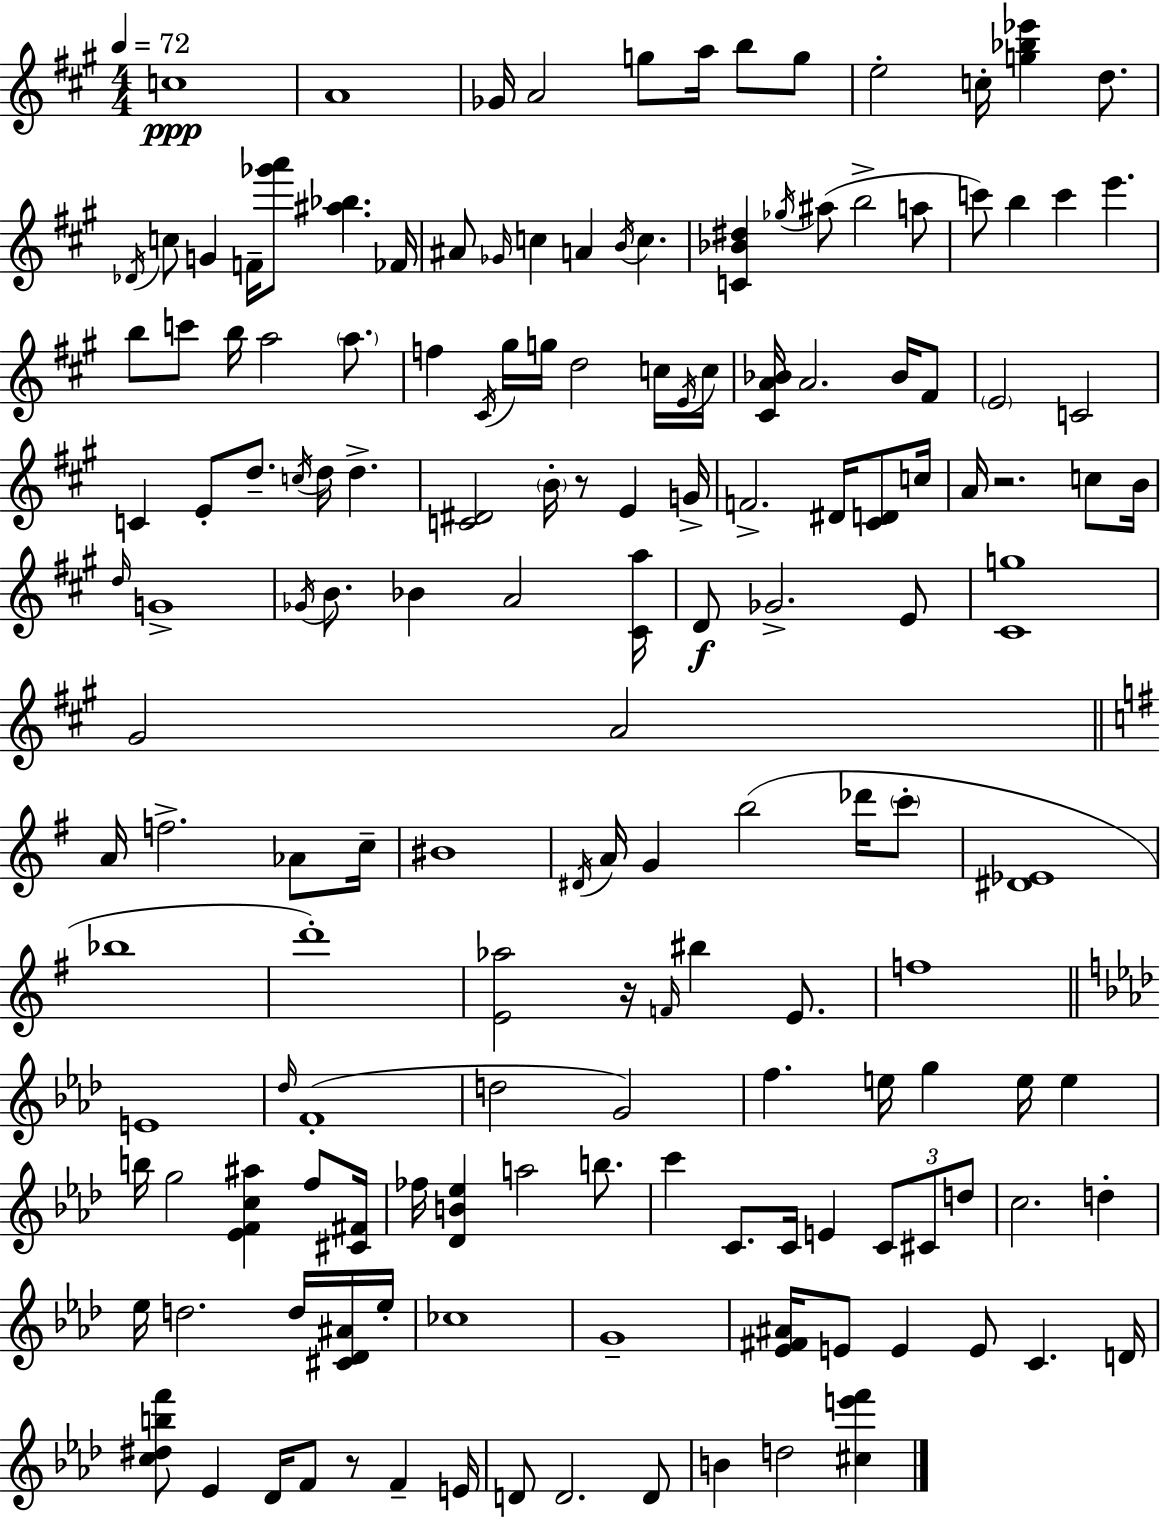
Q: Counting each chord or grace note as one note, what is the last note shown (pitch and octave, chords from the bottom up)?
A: [C#5,E6,F6]